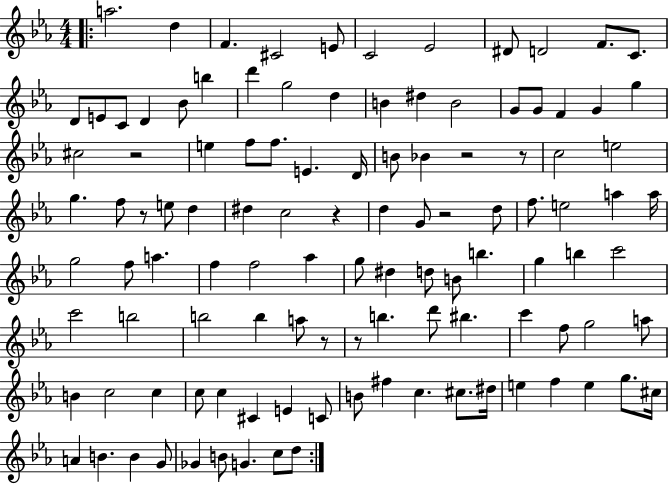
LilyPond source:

{
  \clef treble
  \numericTimeSignature
  \time 4/4
  \key ees \major
  \repeat volta 2 { \bar ".|:" a''2. d''4 | f'4. cis'2 e'8 | c'2 ees'2 | dis'8 d'2 f'8. c'8. | \break d'8 e'8 c'8 d'4 bes'8 b''4 | d'''4 g''2 d''4 | b'4 dis''4 b'2 | g'8 g'8 f'4 g'4 g''4 | \break cis''2 r2 | e''4 f''8 f''8. e'4. d'16 | b'8 bes'4 r2 r8 | c''2 e''2 | \break g''4. f''8 r8 e''8 d''4 | dis''4 c''2 r4 | d''4 g'8 r2 d''8 | f''8. e''2 a''4 a''16 | \break g''2 f''8 a''4. | f''4 f''2 aes''4 | g''8 dis''4 d''8 b'8 b''4. | g''4 b''4 c'''2 | \break c'''2 b''2 | b''2 b''4 a''8 r8 | r8 b''4. d'''8 bis''4. | c'''4 f''8 g''2 a''8 | \break b'4 c''2 c''4 | c''8 c''4 cis'4 e'4 c'8 | b'8 fis''4 c''4. cis''8. dis''16 | e''4 f''4 e''4 g''8. cis''16 | \break a'4 b'4. b'4 g'8 | ges'4 b'8 g'4. c''8 d''8 | }
}